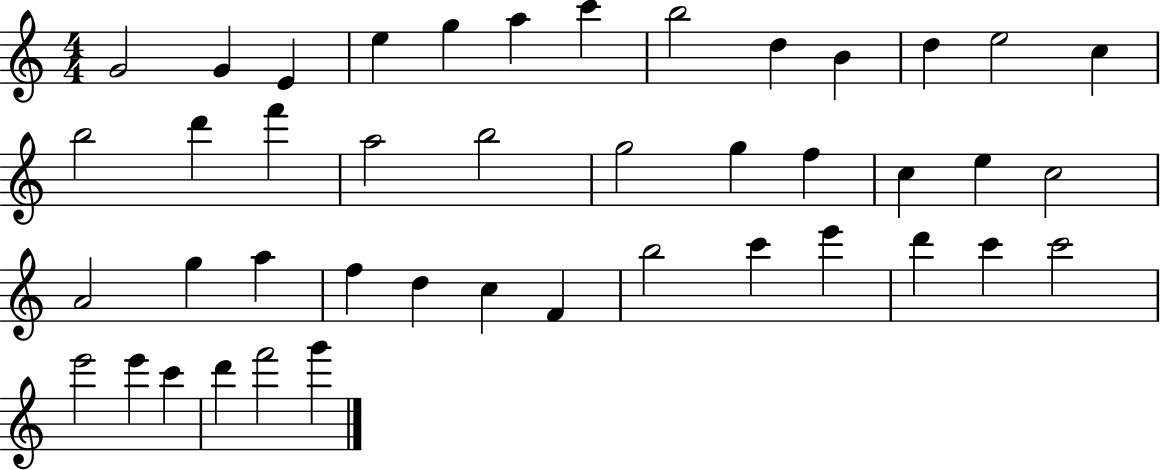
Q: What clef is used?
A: treble